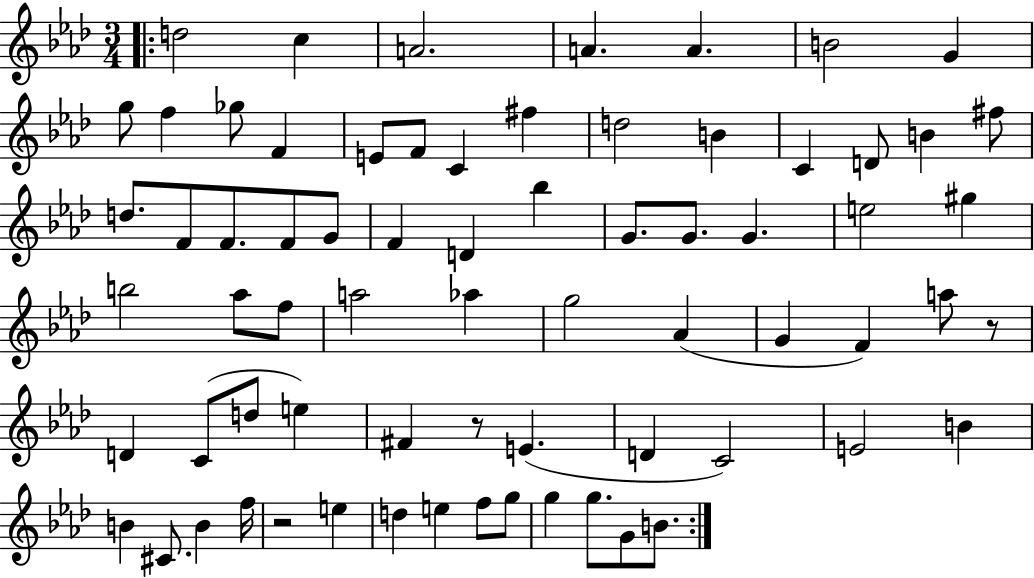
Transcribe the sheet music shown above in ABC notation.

X:1
T:
M:3/4
L:1/8
K:Ab
|: =d4 c2 | =A6 | =A3 =A3 | =B4 G2 |
g f2 _g F2 | =E F C2 ^f2 | =d4 =B2 | C2 =D =B2 ^f |
=d3/2 F F3/2 F G | F2 =D2 b2 | G3/2 G3/2 G3 | =e4 ^g2 |
=b4 a f | =a4 _a2 | g4 (A2 | G2 F2) =a z |
=D2 (C =d =e2) | ^F2 z (=E3 | =D2 C4) | =E4 =B2 |
=B2 ^C3/2 =B2 f/2 | z4 =e2 | =d2 =e2 f g | g2 g3/2 G =B3/2 :|